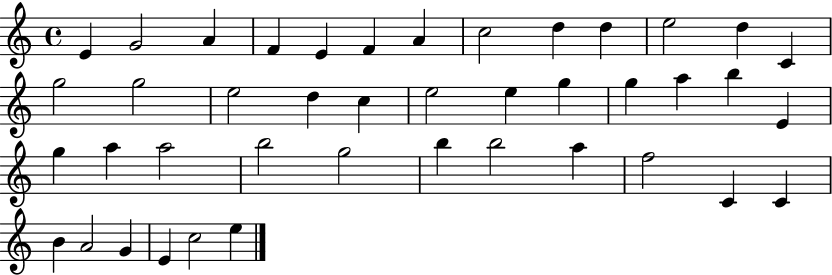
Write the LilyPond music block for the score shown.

{
  \clef treble
  \time 4/4
  \defaultTimeSignature
  \key c \major
  e'4 g'2 a'4 | f'4 e'4 f'4 a'4 | c''2 d''4 d''4 | e''2 d''4 c'4 | \break g''2 g''2 | e''2 d''4 c''4 | e''2 e''4 g''4 | g''4 a''4 b''4 e'4 | \break g''4 a''4 a''2 | b''2 g''2 | b''4 b''2 a''4 | f''2 c'4 c'4 | \break b'4 a'2 g'4 | e'4 c''2 e''4 | \bar "|."
}